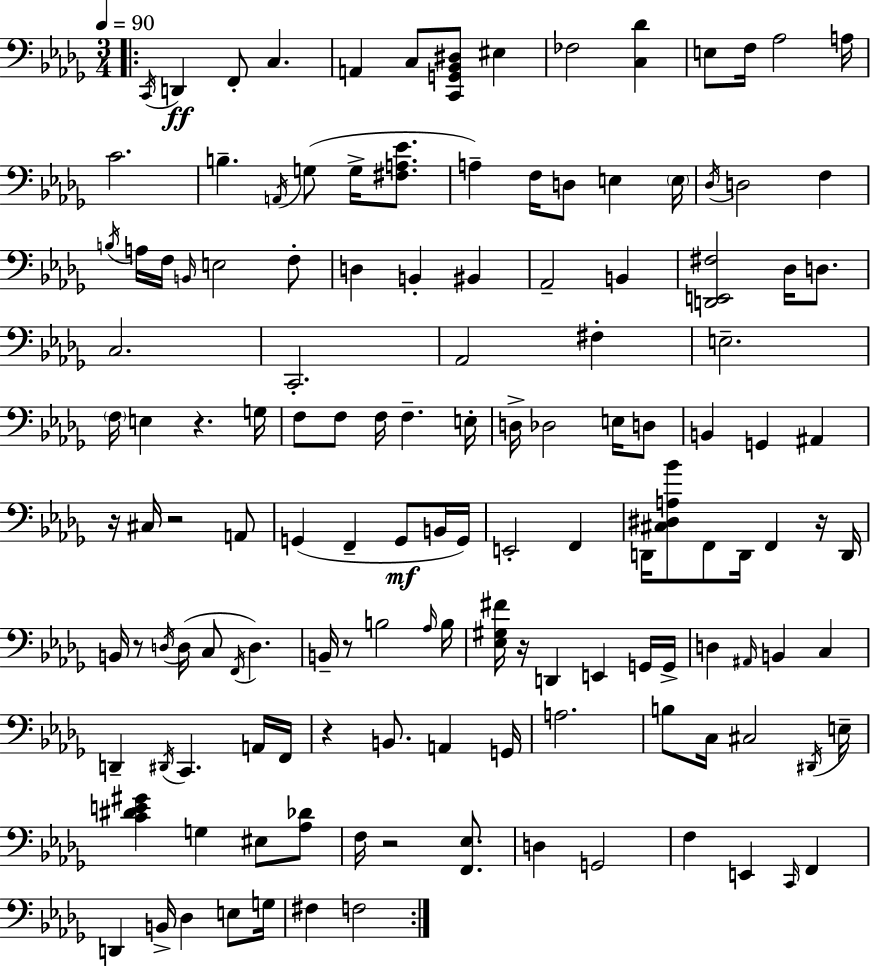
X:1
T:
M:3/4
L:1/8
Q:1/4=90
K:Bbm clef=bass
|: {/C,,/2} !ff!=D,,2 .F,, C,3 | =A,,2 C, [C,,=G,,B,,^D,] ^E,2 | _F,4 [C,D]2 | =E, F,/2 A,4 =A,/2 |
C6 | !tenuto!=B,3 {/=A,,/2} (=G, !accent!=G,/2 [^F,=A,E]3/2 | !tenuto!=A,2) F,/2 =D, =E,2 =E,/2 | {/D,/2} =D,4 F,2 |
{/=B,/2} =A,/2 F,/2 {=B,,/2} =E,4 .F, | =D,2 .=B,,2 ^B,,2 | !tenuto!A,,4 =B,,2 | [=D,,=E,,^F,]4 _D,/2 =D,3/2 |
C,6 | .C,,6 | A,,4 .^F,2 | !tenuto!=E,6 |
F,/2 =E,2 z3 =G,/2 | F, F, F,/2 !tenuto!F,3 .=E,/2 | !accent!=D,/2 _D,4 =E,/2 =D, | =B,,2 =G,,2 ^A,,2 |
z/2 ^C,/2 z4 =A,, | (=G,,2 !tenuto!F,,2 !mf!=G,, =B,,/2 =G,,/2) | .=E,,4 F,,2 | =D,,/2 [^C,^D,=A,B] F,, =D,,/2 F,,2 z/2 =D,,/2 |
=B,,/2 z {/=D,/2} (=D,/2 C, {/F,,/2} =D,3) | !tenuto!=B,,/2 z =B,4 {A,/2} =B,/2 | [E,^G,^F]/2 z/2 =D,,2 =E,,2 =G,,/2 !accent!=G,,/2 | =D,2 {^A,,/2} =B,,2 C,2 |
!tenuto!=D,,2 {/^D,,/2} C,,3 =A,,/2 F,,/2 | z2 =B,,3/2 =A,,2 =G,,/2 | =A,6 | =B, C,/2 ^C,4 {/^D,,/2} !tenuto!=E,/2 |
[C^D=E^G]2 =G,2 ^E, [A,_D] | F,/2 z4 [F,,E,]3/2 | =D,2 =G,,4 | F,2 =E,,2 {C,,/2} F,,2 |
=D,,2 !accent!=B,,/2 _D,2 =E, =G,/2 | ^F,2 =F,4 :|